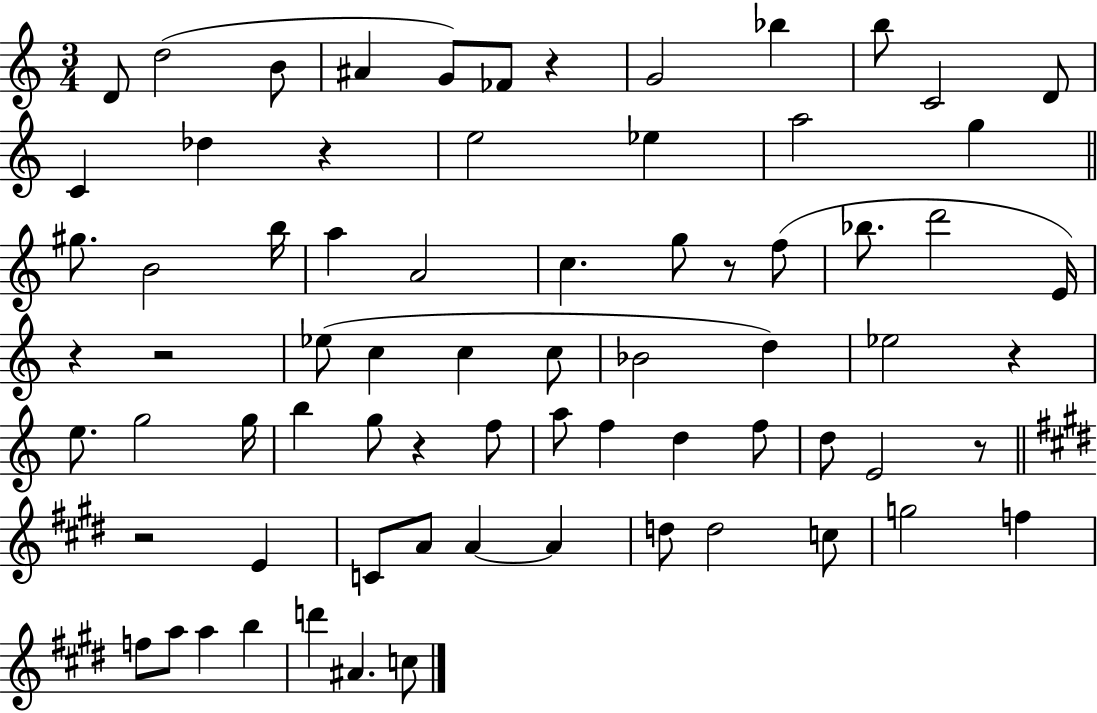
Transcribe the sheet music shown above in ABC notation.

X:1
T:
M:3/4
L:1/8
K:C
D (d4 B | ^A2 G) _F z2 | G4 _b2 | b C4 D |
C2 _d2 z2 | e4 _e2 | a4 g2 ||
K:Am
^g3/2 B4 b/2 | a2 A4 | c3 g z (f | _b3/2 d'4 E/2) |
z2 z4 | (_e c2 c2 c | _B4 d2) | _e4 z2 |
e3/2 g4 g/2 | b2 g z2 f | a f2 d2 f | d E4 z ||
K:E
z4 E2 | =C A A2- A2 | =d =d4 =c | =g4 =f2 |
=f a a2 b2 | =d'2 ^A3 =c |]